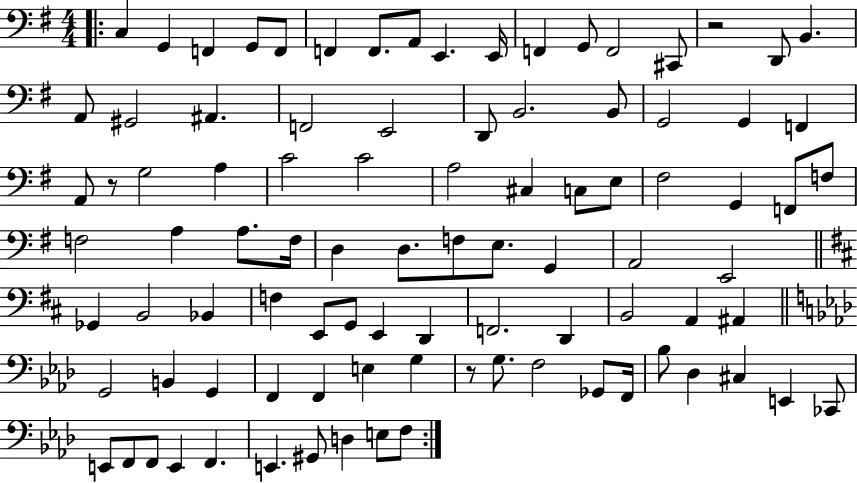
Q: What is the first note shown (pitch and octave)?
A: C3